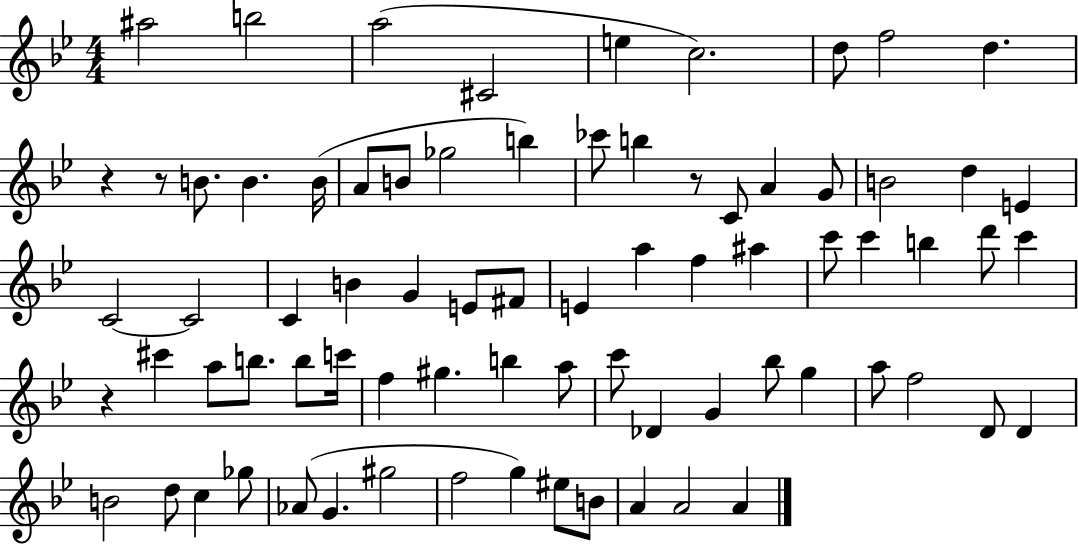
{
  \clef treble
  \numericTimeSignature
  \time 4/4
  \key bes \major
  ais''2 b''2 | a''2( cis'2 | e''4 c''2.) | d''8 f''2 d''4. | \break r4 r8 b'8. b'4. b'16( | a'8 b'8 ges''2 b''4) | ces'''8 b''4 r8 c'8 a'4 g'8 | b'2 d''4 e'4 | \break c'2~ c'2 | c'4 b'4 g'4 e'8 fis'8 | e'4 a''4 f''4 ais''4 | c'''8 c'''4 b''4 d'''8 c'''4 | \break r4 cis'''4 a''8 b''8. b''8 c'''16 | f''4 gis''4. b''4 a''8 | c'''8 des'4 g'4 bes''8 g''4 | a''8 f''2 d'8 d'4 | \break b'2 d''8 c''4 ges''8 | aes'8( g'4. gis''2 | f''2 g''4) eis''8 b'8 | a'4 a'2 a'4 | \break \bar "|."
}